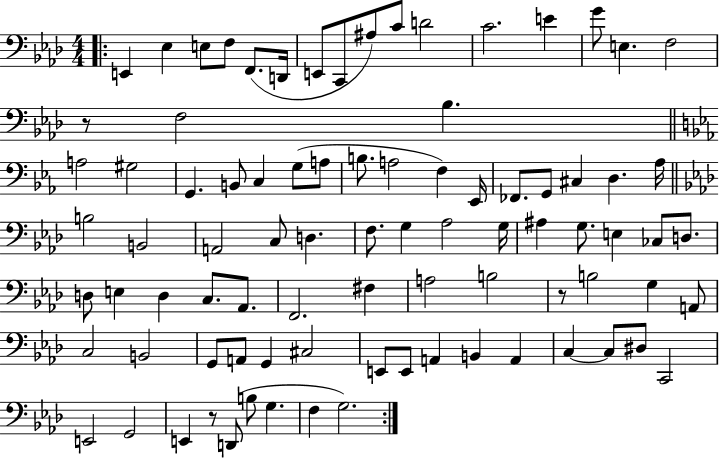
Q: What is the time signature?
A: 4/4